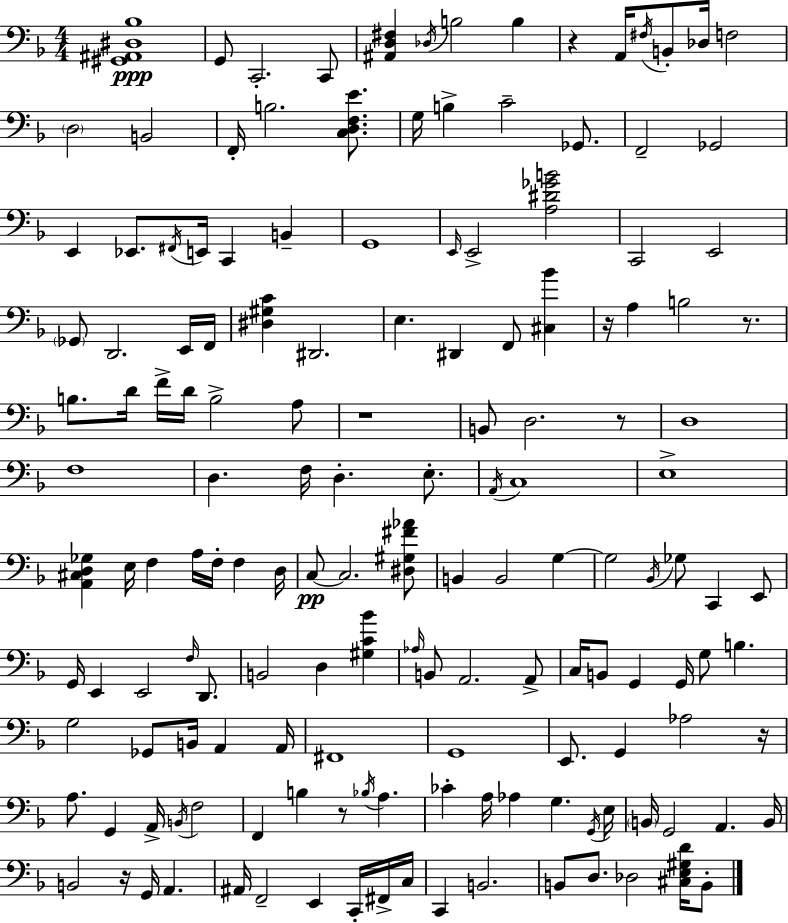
[G#2,A#2,D#3,Bb3]/w G2/e C2/h. C2/e [A#2,D3,F#3]/q {Db3/s} B3/h B3/q R/q A2/s {F#3/s} B2/e Db3/s F3/h D3/h B2/h F2/s B3/h. [C3,D3,F3,E4]/e. G3/s B3/q C4/h Gb2/e. F2/h Gb2/h E2/q Eb2/e. {F#2/s} E2/s C2/q B2/q G2/w {E2/s} E2/h [A3,D#4,Gb4,B4]/h C2/h E2/h Gb2/e D2/h. E2/s F2/s [D#3,G#3,C4]/q D#2/h. E3/q. D#2/q F2/e [C#3,Bb4]/q R/s A3/q B3/h R/e. B3/e. D4/s F4/s D4/s B3/h A3/e R/w B2/e D3/h. R/e D3/w F3/w D3/q. F3/s D3/q. E3/e. {A2/s} C3/w E3/w [A2,C#3,D3,Gb3]/q E3/s F3/q A3/s F3/s F3/q D3/s C3/e C3/h. [D#3,G#3,F#4,Ab4]/e B2/q B2/h G3/q G3/h {Bb2/s} Gb3/e C2/q E2/e G2/s E2/q E2/h {F3/s} D2/e. B2/h D3/q [G#3,C4,Bb4]/q {Ab3/s} B2/e A2/h. A2/e C3/s B2/e G2/q G2/s G3/e B3/q. G3/h Gb2/e B2/s A2/q A2/s F#2/w G2/w E2/e. G2/q Ab3/h R/s A3/e. G2/q A2/s {B2/s} F3/h F2/q B3/q R/e {Bb3/s} A3/q. Cb4/q A3/s Ab3/q G3/q. {G2/s} E3/s B2/s G2/h A2/q. B2/s B2/h R/s G2/s A2/q. A#2/s F2/h E2/q C2/s F#2/s C3/s C2/q B2/h. B2/e D3/e. Db3/h [C#3,E3,G#3,D4]/s B2/e